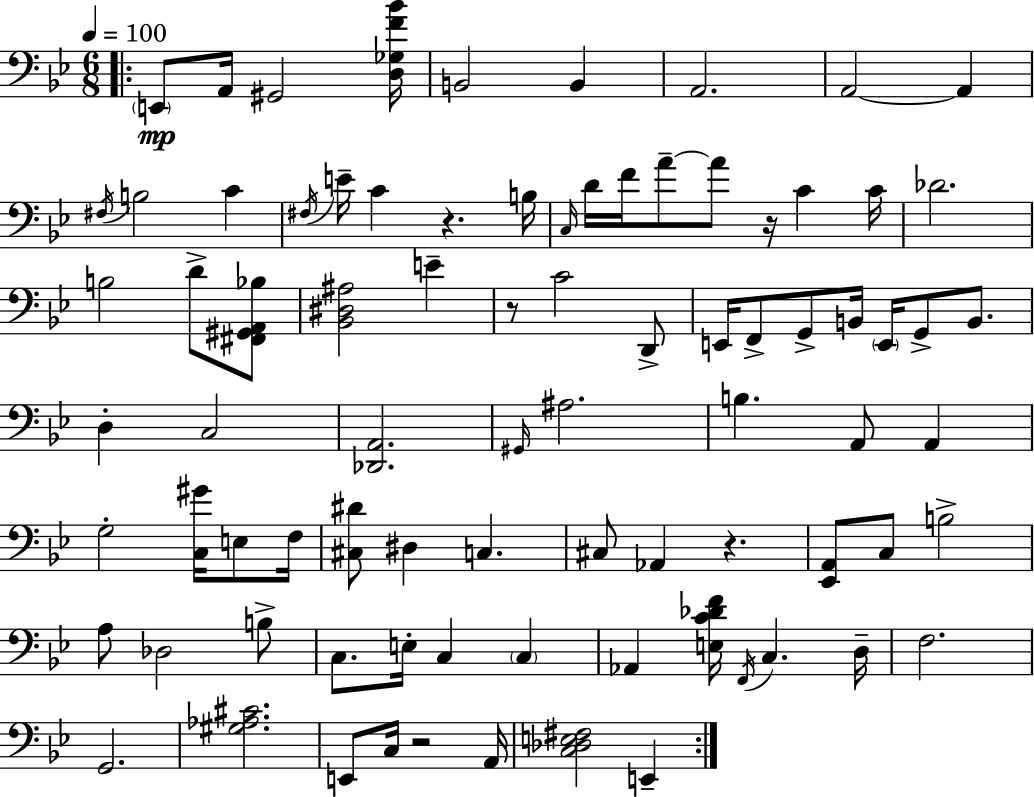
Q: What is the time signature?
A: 6/8